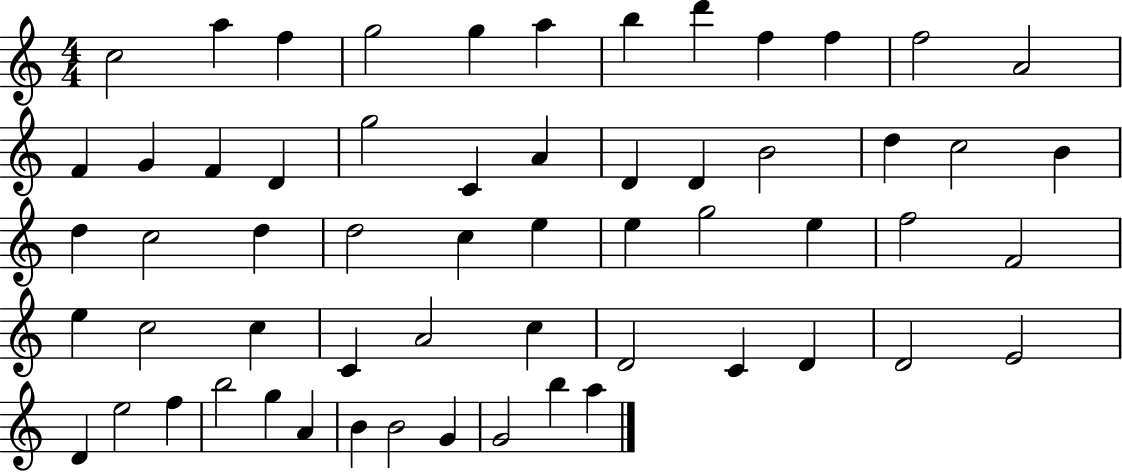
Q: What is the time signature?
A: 4/4